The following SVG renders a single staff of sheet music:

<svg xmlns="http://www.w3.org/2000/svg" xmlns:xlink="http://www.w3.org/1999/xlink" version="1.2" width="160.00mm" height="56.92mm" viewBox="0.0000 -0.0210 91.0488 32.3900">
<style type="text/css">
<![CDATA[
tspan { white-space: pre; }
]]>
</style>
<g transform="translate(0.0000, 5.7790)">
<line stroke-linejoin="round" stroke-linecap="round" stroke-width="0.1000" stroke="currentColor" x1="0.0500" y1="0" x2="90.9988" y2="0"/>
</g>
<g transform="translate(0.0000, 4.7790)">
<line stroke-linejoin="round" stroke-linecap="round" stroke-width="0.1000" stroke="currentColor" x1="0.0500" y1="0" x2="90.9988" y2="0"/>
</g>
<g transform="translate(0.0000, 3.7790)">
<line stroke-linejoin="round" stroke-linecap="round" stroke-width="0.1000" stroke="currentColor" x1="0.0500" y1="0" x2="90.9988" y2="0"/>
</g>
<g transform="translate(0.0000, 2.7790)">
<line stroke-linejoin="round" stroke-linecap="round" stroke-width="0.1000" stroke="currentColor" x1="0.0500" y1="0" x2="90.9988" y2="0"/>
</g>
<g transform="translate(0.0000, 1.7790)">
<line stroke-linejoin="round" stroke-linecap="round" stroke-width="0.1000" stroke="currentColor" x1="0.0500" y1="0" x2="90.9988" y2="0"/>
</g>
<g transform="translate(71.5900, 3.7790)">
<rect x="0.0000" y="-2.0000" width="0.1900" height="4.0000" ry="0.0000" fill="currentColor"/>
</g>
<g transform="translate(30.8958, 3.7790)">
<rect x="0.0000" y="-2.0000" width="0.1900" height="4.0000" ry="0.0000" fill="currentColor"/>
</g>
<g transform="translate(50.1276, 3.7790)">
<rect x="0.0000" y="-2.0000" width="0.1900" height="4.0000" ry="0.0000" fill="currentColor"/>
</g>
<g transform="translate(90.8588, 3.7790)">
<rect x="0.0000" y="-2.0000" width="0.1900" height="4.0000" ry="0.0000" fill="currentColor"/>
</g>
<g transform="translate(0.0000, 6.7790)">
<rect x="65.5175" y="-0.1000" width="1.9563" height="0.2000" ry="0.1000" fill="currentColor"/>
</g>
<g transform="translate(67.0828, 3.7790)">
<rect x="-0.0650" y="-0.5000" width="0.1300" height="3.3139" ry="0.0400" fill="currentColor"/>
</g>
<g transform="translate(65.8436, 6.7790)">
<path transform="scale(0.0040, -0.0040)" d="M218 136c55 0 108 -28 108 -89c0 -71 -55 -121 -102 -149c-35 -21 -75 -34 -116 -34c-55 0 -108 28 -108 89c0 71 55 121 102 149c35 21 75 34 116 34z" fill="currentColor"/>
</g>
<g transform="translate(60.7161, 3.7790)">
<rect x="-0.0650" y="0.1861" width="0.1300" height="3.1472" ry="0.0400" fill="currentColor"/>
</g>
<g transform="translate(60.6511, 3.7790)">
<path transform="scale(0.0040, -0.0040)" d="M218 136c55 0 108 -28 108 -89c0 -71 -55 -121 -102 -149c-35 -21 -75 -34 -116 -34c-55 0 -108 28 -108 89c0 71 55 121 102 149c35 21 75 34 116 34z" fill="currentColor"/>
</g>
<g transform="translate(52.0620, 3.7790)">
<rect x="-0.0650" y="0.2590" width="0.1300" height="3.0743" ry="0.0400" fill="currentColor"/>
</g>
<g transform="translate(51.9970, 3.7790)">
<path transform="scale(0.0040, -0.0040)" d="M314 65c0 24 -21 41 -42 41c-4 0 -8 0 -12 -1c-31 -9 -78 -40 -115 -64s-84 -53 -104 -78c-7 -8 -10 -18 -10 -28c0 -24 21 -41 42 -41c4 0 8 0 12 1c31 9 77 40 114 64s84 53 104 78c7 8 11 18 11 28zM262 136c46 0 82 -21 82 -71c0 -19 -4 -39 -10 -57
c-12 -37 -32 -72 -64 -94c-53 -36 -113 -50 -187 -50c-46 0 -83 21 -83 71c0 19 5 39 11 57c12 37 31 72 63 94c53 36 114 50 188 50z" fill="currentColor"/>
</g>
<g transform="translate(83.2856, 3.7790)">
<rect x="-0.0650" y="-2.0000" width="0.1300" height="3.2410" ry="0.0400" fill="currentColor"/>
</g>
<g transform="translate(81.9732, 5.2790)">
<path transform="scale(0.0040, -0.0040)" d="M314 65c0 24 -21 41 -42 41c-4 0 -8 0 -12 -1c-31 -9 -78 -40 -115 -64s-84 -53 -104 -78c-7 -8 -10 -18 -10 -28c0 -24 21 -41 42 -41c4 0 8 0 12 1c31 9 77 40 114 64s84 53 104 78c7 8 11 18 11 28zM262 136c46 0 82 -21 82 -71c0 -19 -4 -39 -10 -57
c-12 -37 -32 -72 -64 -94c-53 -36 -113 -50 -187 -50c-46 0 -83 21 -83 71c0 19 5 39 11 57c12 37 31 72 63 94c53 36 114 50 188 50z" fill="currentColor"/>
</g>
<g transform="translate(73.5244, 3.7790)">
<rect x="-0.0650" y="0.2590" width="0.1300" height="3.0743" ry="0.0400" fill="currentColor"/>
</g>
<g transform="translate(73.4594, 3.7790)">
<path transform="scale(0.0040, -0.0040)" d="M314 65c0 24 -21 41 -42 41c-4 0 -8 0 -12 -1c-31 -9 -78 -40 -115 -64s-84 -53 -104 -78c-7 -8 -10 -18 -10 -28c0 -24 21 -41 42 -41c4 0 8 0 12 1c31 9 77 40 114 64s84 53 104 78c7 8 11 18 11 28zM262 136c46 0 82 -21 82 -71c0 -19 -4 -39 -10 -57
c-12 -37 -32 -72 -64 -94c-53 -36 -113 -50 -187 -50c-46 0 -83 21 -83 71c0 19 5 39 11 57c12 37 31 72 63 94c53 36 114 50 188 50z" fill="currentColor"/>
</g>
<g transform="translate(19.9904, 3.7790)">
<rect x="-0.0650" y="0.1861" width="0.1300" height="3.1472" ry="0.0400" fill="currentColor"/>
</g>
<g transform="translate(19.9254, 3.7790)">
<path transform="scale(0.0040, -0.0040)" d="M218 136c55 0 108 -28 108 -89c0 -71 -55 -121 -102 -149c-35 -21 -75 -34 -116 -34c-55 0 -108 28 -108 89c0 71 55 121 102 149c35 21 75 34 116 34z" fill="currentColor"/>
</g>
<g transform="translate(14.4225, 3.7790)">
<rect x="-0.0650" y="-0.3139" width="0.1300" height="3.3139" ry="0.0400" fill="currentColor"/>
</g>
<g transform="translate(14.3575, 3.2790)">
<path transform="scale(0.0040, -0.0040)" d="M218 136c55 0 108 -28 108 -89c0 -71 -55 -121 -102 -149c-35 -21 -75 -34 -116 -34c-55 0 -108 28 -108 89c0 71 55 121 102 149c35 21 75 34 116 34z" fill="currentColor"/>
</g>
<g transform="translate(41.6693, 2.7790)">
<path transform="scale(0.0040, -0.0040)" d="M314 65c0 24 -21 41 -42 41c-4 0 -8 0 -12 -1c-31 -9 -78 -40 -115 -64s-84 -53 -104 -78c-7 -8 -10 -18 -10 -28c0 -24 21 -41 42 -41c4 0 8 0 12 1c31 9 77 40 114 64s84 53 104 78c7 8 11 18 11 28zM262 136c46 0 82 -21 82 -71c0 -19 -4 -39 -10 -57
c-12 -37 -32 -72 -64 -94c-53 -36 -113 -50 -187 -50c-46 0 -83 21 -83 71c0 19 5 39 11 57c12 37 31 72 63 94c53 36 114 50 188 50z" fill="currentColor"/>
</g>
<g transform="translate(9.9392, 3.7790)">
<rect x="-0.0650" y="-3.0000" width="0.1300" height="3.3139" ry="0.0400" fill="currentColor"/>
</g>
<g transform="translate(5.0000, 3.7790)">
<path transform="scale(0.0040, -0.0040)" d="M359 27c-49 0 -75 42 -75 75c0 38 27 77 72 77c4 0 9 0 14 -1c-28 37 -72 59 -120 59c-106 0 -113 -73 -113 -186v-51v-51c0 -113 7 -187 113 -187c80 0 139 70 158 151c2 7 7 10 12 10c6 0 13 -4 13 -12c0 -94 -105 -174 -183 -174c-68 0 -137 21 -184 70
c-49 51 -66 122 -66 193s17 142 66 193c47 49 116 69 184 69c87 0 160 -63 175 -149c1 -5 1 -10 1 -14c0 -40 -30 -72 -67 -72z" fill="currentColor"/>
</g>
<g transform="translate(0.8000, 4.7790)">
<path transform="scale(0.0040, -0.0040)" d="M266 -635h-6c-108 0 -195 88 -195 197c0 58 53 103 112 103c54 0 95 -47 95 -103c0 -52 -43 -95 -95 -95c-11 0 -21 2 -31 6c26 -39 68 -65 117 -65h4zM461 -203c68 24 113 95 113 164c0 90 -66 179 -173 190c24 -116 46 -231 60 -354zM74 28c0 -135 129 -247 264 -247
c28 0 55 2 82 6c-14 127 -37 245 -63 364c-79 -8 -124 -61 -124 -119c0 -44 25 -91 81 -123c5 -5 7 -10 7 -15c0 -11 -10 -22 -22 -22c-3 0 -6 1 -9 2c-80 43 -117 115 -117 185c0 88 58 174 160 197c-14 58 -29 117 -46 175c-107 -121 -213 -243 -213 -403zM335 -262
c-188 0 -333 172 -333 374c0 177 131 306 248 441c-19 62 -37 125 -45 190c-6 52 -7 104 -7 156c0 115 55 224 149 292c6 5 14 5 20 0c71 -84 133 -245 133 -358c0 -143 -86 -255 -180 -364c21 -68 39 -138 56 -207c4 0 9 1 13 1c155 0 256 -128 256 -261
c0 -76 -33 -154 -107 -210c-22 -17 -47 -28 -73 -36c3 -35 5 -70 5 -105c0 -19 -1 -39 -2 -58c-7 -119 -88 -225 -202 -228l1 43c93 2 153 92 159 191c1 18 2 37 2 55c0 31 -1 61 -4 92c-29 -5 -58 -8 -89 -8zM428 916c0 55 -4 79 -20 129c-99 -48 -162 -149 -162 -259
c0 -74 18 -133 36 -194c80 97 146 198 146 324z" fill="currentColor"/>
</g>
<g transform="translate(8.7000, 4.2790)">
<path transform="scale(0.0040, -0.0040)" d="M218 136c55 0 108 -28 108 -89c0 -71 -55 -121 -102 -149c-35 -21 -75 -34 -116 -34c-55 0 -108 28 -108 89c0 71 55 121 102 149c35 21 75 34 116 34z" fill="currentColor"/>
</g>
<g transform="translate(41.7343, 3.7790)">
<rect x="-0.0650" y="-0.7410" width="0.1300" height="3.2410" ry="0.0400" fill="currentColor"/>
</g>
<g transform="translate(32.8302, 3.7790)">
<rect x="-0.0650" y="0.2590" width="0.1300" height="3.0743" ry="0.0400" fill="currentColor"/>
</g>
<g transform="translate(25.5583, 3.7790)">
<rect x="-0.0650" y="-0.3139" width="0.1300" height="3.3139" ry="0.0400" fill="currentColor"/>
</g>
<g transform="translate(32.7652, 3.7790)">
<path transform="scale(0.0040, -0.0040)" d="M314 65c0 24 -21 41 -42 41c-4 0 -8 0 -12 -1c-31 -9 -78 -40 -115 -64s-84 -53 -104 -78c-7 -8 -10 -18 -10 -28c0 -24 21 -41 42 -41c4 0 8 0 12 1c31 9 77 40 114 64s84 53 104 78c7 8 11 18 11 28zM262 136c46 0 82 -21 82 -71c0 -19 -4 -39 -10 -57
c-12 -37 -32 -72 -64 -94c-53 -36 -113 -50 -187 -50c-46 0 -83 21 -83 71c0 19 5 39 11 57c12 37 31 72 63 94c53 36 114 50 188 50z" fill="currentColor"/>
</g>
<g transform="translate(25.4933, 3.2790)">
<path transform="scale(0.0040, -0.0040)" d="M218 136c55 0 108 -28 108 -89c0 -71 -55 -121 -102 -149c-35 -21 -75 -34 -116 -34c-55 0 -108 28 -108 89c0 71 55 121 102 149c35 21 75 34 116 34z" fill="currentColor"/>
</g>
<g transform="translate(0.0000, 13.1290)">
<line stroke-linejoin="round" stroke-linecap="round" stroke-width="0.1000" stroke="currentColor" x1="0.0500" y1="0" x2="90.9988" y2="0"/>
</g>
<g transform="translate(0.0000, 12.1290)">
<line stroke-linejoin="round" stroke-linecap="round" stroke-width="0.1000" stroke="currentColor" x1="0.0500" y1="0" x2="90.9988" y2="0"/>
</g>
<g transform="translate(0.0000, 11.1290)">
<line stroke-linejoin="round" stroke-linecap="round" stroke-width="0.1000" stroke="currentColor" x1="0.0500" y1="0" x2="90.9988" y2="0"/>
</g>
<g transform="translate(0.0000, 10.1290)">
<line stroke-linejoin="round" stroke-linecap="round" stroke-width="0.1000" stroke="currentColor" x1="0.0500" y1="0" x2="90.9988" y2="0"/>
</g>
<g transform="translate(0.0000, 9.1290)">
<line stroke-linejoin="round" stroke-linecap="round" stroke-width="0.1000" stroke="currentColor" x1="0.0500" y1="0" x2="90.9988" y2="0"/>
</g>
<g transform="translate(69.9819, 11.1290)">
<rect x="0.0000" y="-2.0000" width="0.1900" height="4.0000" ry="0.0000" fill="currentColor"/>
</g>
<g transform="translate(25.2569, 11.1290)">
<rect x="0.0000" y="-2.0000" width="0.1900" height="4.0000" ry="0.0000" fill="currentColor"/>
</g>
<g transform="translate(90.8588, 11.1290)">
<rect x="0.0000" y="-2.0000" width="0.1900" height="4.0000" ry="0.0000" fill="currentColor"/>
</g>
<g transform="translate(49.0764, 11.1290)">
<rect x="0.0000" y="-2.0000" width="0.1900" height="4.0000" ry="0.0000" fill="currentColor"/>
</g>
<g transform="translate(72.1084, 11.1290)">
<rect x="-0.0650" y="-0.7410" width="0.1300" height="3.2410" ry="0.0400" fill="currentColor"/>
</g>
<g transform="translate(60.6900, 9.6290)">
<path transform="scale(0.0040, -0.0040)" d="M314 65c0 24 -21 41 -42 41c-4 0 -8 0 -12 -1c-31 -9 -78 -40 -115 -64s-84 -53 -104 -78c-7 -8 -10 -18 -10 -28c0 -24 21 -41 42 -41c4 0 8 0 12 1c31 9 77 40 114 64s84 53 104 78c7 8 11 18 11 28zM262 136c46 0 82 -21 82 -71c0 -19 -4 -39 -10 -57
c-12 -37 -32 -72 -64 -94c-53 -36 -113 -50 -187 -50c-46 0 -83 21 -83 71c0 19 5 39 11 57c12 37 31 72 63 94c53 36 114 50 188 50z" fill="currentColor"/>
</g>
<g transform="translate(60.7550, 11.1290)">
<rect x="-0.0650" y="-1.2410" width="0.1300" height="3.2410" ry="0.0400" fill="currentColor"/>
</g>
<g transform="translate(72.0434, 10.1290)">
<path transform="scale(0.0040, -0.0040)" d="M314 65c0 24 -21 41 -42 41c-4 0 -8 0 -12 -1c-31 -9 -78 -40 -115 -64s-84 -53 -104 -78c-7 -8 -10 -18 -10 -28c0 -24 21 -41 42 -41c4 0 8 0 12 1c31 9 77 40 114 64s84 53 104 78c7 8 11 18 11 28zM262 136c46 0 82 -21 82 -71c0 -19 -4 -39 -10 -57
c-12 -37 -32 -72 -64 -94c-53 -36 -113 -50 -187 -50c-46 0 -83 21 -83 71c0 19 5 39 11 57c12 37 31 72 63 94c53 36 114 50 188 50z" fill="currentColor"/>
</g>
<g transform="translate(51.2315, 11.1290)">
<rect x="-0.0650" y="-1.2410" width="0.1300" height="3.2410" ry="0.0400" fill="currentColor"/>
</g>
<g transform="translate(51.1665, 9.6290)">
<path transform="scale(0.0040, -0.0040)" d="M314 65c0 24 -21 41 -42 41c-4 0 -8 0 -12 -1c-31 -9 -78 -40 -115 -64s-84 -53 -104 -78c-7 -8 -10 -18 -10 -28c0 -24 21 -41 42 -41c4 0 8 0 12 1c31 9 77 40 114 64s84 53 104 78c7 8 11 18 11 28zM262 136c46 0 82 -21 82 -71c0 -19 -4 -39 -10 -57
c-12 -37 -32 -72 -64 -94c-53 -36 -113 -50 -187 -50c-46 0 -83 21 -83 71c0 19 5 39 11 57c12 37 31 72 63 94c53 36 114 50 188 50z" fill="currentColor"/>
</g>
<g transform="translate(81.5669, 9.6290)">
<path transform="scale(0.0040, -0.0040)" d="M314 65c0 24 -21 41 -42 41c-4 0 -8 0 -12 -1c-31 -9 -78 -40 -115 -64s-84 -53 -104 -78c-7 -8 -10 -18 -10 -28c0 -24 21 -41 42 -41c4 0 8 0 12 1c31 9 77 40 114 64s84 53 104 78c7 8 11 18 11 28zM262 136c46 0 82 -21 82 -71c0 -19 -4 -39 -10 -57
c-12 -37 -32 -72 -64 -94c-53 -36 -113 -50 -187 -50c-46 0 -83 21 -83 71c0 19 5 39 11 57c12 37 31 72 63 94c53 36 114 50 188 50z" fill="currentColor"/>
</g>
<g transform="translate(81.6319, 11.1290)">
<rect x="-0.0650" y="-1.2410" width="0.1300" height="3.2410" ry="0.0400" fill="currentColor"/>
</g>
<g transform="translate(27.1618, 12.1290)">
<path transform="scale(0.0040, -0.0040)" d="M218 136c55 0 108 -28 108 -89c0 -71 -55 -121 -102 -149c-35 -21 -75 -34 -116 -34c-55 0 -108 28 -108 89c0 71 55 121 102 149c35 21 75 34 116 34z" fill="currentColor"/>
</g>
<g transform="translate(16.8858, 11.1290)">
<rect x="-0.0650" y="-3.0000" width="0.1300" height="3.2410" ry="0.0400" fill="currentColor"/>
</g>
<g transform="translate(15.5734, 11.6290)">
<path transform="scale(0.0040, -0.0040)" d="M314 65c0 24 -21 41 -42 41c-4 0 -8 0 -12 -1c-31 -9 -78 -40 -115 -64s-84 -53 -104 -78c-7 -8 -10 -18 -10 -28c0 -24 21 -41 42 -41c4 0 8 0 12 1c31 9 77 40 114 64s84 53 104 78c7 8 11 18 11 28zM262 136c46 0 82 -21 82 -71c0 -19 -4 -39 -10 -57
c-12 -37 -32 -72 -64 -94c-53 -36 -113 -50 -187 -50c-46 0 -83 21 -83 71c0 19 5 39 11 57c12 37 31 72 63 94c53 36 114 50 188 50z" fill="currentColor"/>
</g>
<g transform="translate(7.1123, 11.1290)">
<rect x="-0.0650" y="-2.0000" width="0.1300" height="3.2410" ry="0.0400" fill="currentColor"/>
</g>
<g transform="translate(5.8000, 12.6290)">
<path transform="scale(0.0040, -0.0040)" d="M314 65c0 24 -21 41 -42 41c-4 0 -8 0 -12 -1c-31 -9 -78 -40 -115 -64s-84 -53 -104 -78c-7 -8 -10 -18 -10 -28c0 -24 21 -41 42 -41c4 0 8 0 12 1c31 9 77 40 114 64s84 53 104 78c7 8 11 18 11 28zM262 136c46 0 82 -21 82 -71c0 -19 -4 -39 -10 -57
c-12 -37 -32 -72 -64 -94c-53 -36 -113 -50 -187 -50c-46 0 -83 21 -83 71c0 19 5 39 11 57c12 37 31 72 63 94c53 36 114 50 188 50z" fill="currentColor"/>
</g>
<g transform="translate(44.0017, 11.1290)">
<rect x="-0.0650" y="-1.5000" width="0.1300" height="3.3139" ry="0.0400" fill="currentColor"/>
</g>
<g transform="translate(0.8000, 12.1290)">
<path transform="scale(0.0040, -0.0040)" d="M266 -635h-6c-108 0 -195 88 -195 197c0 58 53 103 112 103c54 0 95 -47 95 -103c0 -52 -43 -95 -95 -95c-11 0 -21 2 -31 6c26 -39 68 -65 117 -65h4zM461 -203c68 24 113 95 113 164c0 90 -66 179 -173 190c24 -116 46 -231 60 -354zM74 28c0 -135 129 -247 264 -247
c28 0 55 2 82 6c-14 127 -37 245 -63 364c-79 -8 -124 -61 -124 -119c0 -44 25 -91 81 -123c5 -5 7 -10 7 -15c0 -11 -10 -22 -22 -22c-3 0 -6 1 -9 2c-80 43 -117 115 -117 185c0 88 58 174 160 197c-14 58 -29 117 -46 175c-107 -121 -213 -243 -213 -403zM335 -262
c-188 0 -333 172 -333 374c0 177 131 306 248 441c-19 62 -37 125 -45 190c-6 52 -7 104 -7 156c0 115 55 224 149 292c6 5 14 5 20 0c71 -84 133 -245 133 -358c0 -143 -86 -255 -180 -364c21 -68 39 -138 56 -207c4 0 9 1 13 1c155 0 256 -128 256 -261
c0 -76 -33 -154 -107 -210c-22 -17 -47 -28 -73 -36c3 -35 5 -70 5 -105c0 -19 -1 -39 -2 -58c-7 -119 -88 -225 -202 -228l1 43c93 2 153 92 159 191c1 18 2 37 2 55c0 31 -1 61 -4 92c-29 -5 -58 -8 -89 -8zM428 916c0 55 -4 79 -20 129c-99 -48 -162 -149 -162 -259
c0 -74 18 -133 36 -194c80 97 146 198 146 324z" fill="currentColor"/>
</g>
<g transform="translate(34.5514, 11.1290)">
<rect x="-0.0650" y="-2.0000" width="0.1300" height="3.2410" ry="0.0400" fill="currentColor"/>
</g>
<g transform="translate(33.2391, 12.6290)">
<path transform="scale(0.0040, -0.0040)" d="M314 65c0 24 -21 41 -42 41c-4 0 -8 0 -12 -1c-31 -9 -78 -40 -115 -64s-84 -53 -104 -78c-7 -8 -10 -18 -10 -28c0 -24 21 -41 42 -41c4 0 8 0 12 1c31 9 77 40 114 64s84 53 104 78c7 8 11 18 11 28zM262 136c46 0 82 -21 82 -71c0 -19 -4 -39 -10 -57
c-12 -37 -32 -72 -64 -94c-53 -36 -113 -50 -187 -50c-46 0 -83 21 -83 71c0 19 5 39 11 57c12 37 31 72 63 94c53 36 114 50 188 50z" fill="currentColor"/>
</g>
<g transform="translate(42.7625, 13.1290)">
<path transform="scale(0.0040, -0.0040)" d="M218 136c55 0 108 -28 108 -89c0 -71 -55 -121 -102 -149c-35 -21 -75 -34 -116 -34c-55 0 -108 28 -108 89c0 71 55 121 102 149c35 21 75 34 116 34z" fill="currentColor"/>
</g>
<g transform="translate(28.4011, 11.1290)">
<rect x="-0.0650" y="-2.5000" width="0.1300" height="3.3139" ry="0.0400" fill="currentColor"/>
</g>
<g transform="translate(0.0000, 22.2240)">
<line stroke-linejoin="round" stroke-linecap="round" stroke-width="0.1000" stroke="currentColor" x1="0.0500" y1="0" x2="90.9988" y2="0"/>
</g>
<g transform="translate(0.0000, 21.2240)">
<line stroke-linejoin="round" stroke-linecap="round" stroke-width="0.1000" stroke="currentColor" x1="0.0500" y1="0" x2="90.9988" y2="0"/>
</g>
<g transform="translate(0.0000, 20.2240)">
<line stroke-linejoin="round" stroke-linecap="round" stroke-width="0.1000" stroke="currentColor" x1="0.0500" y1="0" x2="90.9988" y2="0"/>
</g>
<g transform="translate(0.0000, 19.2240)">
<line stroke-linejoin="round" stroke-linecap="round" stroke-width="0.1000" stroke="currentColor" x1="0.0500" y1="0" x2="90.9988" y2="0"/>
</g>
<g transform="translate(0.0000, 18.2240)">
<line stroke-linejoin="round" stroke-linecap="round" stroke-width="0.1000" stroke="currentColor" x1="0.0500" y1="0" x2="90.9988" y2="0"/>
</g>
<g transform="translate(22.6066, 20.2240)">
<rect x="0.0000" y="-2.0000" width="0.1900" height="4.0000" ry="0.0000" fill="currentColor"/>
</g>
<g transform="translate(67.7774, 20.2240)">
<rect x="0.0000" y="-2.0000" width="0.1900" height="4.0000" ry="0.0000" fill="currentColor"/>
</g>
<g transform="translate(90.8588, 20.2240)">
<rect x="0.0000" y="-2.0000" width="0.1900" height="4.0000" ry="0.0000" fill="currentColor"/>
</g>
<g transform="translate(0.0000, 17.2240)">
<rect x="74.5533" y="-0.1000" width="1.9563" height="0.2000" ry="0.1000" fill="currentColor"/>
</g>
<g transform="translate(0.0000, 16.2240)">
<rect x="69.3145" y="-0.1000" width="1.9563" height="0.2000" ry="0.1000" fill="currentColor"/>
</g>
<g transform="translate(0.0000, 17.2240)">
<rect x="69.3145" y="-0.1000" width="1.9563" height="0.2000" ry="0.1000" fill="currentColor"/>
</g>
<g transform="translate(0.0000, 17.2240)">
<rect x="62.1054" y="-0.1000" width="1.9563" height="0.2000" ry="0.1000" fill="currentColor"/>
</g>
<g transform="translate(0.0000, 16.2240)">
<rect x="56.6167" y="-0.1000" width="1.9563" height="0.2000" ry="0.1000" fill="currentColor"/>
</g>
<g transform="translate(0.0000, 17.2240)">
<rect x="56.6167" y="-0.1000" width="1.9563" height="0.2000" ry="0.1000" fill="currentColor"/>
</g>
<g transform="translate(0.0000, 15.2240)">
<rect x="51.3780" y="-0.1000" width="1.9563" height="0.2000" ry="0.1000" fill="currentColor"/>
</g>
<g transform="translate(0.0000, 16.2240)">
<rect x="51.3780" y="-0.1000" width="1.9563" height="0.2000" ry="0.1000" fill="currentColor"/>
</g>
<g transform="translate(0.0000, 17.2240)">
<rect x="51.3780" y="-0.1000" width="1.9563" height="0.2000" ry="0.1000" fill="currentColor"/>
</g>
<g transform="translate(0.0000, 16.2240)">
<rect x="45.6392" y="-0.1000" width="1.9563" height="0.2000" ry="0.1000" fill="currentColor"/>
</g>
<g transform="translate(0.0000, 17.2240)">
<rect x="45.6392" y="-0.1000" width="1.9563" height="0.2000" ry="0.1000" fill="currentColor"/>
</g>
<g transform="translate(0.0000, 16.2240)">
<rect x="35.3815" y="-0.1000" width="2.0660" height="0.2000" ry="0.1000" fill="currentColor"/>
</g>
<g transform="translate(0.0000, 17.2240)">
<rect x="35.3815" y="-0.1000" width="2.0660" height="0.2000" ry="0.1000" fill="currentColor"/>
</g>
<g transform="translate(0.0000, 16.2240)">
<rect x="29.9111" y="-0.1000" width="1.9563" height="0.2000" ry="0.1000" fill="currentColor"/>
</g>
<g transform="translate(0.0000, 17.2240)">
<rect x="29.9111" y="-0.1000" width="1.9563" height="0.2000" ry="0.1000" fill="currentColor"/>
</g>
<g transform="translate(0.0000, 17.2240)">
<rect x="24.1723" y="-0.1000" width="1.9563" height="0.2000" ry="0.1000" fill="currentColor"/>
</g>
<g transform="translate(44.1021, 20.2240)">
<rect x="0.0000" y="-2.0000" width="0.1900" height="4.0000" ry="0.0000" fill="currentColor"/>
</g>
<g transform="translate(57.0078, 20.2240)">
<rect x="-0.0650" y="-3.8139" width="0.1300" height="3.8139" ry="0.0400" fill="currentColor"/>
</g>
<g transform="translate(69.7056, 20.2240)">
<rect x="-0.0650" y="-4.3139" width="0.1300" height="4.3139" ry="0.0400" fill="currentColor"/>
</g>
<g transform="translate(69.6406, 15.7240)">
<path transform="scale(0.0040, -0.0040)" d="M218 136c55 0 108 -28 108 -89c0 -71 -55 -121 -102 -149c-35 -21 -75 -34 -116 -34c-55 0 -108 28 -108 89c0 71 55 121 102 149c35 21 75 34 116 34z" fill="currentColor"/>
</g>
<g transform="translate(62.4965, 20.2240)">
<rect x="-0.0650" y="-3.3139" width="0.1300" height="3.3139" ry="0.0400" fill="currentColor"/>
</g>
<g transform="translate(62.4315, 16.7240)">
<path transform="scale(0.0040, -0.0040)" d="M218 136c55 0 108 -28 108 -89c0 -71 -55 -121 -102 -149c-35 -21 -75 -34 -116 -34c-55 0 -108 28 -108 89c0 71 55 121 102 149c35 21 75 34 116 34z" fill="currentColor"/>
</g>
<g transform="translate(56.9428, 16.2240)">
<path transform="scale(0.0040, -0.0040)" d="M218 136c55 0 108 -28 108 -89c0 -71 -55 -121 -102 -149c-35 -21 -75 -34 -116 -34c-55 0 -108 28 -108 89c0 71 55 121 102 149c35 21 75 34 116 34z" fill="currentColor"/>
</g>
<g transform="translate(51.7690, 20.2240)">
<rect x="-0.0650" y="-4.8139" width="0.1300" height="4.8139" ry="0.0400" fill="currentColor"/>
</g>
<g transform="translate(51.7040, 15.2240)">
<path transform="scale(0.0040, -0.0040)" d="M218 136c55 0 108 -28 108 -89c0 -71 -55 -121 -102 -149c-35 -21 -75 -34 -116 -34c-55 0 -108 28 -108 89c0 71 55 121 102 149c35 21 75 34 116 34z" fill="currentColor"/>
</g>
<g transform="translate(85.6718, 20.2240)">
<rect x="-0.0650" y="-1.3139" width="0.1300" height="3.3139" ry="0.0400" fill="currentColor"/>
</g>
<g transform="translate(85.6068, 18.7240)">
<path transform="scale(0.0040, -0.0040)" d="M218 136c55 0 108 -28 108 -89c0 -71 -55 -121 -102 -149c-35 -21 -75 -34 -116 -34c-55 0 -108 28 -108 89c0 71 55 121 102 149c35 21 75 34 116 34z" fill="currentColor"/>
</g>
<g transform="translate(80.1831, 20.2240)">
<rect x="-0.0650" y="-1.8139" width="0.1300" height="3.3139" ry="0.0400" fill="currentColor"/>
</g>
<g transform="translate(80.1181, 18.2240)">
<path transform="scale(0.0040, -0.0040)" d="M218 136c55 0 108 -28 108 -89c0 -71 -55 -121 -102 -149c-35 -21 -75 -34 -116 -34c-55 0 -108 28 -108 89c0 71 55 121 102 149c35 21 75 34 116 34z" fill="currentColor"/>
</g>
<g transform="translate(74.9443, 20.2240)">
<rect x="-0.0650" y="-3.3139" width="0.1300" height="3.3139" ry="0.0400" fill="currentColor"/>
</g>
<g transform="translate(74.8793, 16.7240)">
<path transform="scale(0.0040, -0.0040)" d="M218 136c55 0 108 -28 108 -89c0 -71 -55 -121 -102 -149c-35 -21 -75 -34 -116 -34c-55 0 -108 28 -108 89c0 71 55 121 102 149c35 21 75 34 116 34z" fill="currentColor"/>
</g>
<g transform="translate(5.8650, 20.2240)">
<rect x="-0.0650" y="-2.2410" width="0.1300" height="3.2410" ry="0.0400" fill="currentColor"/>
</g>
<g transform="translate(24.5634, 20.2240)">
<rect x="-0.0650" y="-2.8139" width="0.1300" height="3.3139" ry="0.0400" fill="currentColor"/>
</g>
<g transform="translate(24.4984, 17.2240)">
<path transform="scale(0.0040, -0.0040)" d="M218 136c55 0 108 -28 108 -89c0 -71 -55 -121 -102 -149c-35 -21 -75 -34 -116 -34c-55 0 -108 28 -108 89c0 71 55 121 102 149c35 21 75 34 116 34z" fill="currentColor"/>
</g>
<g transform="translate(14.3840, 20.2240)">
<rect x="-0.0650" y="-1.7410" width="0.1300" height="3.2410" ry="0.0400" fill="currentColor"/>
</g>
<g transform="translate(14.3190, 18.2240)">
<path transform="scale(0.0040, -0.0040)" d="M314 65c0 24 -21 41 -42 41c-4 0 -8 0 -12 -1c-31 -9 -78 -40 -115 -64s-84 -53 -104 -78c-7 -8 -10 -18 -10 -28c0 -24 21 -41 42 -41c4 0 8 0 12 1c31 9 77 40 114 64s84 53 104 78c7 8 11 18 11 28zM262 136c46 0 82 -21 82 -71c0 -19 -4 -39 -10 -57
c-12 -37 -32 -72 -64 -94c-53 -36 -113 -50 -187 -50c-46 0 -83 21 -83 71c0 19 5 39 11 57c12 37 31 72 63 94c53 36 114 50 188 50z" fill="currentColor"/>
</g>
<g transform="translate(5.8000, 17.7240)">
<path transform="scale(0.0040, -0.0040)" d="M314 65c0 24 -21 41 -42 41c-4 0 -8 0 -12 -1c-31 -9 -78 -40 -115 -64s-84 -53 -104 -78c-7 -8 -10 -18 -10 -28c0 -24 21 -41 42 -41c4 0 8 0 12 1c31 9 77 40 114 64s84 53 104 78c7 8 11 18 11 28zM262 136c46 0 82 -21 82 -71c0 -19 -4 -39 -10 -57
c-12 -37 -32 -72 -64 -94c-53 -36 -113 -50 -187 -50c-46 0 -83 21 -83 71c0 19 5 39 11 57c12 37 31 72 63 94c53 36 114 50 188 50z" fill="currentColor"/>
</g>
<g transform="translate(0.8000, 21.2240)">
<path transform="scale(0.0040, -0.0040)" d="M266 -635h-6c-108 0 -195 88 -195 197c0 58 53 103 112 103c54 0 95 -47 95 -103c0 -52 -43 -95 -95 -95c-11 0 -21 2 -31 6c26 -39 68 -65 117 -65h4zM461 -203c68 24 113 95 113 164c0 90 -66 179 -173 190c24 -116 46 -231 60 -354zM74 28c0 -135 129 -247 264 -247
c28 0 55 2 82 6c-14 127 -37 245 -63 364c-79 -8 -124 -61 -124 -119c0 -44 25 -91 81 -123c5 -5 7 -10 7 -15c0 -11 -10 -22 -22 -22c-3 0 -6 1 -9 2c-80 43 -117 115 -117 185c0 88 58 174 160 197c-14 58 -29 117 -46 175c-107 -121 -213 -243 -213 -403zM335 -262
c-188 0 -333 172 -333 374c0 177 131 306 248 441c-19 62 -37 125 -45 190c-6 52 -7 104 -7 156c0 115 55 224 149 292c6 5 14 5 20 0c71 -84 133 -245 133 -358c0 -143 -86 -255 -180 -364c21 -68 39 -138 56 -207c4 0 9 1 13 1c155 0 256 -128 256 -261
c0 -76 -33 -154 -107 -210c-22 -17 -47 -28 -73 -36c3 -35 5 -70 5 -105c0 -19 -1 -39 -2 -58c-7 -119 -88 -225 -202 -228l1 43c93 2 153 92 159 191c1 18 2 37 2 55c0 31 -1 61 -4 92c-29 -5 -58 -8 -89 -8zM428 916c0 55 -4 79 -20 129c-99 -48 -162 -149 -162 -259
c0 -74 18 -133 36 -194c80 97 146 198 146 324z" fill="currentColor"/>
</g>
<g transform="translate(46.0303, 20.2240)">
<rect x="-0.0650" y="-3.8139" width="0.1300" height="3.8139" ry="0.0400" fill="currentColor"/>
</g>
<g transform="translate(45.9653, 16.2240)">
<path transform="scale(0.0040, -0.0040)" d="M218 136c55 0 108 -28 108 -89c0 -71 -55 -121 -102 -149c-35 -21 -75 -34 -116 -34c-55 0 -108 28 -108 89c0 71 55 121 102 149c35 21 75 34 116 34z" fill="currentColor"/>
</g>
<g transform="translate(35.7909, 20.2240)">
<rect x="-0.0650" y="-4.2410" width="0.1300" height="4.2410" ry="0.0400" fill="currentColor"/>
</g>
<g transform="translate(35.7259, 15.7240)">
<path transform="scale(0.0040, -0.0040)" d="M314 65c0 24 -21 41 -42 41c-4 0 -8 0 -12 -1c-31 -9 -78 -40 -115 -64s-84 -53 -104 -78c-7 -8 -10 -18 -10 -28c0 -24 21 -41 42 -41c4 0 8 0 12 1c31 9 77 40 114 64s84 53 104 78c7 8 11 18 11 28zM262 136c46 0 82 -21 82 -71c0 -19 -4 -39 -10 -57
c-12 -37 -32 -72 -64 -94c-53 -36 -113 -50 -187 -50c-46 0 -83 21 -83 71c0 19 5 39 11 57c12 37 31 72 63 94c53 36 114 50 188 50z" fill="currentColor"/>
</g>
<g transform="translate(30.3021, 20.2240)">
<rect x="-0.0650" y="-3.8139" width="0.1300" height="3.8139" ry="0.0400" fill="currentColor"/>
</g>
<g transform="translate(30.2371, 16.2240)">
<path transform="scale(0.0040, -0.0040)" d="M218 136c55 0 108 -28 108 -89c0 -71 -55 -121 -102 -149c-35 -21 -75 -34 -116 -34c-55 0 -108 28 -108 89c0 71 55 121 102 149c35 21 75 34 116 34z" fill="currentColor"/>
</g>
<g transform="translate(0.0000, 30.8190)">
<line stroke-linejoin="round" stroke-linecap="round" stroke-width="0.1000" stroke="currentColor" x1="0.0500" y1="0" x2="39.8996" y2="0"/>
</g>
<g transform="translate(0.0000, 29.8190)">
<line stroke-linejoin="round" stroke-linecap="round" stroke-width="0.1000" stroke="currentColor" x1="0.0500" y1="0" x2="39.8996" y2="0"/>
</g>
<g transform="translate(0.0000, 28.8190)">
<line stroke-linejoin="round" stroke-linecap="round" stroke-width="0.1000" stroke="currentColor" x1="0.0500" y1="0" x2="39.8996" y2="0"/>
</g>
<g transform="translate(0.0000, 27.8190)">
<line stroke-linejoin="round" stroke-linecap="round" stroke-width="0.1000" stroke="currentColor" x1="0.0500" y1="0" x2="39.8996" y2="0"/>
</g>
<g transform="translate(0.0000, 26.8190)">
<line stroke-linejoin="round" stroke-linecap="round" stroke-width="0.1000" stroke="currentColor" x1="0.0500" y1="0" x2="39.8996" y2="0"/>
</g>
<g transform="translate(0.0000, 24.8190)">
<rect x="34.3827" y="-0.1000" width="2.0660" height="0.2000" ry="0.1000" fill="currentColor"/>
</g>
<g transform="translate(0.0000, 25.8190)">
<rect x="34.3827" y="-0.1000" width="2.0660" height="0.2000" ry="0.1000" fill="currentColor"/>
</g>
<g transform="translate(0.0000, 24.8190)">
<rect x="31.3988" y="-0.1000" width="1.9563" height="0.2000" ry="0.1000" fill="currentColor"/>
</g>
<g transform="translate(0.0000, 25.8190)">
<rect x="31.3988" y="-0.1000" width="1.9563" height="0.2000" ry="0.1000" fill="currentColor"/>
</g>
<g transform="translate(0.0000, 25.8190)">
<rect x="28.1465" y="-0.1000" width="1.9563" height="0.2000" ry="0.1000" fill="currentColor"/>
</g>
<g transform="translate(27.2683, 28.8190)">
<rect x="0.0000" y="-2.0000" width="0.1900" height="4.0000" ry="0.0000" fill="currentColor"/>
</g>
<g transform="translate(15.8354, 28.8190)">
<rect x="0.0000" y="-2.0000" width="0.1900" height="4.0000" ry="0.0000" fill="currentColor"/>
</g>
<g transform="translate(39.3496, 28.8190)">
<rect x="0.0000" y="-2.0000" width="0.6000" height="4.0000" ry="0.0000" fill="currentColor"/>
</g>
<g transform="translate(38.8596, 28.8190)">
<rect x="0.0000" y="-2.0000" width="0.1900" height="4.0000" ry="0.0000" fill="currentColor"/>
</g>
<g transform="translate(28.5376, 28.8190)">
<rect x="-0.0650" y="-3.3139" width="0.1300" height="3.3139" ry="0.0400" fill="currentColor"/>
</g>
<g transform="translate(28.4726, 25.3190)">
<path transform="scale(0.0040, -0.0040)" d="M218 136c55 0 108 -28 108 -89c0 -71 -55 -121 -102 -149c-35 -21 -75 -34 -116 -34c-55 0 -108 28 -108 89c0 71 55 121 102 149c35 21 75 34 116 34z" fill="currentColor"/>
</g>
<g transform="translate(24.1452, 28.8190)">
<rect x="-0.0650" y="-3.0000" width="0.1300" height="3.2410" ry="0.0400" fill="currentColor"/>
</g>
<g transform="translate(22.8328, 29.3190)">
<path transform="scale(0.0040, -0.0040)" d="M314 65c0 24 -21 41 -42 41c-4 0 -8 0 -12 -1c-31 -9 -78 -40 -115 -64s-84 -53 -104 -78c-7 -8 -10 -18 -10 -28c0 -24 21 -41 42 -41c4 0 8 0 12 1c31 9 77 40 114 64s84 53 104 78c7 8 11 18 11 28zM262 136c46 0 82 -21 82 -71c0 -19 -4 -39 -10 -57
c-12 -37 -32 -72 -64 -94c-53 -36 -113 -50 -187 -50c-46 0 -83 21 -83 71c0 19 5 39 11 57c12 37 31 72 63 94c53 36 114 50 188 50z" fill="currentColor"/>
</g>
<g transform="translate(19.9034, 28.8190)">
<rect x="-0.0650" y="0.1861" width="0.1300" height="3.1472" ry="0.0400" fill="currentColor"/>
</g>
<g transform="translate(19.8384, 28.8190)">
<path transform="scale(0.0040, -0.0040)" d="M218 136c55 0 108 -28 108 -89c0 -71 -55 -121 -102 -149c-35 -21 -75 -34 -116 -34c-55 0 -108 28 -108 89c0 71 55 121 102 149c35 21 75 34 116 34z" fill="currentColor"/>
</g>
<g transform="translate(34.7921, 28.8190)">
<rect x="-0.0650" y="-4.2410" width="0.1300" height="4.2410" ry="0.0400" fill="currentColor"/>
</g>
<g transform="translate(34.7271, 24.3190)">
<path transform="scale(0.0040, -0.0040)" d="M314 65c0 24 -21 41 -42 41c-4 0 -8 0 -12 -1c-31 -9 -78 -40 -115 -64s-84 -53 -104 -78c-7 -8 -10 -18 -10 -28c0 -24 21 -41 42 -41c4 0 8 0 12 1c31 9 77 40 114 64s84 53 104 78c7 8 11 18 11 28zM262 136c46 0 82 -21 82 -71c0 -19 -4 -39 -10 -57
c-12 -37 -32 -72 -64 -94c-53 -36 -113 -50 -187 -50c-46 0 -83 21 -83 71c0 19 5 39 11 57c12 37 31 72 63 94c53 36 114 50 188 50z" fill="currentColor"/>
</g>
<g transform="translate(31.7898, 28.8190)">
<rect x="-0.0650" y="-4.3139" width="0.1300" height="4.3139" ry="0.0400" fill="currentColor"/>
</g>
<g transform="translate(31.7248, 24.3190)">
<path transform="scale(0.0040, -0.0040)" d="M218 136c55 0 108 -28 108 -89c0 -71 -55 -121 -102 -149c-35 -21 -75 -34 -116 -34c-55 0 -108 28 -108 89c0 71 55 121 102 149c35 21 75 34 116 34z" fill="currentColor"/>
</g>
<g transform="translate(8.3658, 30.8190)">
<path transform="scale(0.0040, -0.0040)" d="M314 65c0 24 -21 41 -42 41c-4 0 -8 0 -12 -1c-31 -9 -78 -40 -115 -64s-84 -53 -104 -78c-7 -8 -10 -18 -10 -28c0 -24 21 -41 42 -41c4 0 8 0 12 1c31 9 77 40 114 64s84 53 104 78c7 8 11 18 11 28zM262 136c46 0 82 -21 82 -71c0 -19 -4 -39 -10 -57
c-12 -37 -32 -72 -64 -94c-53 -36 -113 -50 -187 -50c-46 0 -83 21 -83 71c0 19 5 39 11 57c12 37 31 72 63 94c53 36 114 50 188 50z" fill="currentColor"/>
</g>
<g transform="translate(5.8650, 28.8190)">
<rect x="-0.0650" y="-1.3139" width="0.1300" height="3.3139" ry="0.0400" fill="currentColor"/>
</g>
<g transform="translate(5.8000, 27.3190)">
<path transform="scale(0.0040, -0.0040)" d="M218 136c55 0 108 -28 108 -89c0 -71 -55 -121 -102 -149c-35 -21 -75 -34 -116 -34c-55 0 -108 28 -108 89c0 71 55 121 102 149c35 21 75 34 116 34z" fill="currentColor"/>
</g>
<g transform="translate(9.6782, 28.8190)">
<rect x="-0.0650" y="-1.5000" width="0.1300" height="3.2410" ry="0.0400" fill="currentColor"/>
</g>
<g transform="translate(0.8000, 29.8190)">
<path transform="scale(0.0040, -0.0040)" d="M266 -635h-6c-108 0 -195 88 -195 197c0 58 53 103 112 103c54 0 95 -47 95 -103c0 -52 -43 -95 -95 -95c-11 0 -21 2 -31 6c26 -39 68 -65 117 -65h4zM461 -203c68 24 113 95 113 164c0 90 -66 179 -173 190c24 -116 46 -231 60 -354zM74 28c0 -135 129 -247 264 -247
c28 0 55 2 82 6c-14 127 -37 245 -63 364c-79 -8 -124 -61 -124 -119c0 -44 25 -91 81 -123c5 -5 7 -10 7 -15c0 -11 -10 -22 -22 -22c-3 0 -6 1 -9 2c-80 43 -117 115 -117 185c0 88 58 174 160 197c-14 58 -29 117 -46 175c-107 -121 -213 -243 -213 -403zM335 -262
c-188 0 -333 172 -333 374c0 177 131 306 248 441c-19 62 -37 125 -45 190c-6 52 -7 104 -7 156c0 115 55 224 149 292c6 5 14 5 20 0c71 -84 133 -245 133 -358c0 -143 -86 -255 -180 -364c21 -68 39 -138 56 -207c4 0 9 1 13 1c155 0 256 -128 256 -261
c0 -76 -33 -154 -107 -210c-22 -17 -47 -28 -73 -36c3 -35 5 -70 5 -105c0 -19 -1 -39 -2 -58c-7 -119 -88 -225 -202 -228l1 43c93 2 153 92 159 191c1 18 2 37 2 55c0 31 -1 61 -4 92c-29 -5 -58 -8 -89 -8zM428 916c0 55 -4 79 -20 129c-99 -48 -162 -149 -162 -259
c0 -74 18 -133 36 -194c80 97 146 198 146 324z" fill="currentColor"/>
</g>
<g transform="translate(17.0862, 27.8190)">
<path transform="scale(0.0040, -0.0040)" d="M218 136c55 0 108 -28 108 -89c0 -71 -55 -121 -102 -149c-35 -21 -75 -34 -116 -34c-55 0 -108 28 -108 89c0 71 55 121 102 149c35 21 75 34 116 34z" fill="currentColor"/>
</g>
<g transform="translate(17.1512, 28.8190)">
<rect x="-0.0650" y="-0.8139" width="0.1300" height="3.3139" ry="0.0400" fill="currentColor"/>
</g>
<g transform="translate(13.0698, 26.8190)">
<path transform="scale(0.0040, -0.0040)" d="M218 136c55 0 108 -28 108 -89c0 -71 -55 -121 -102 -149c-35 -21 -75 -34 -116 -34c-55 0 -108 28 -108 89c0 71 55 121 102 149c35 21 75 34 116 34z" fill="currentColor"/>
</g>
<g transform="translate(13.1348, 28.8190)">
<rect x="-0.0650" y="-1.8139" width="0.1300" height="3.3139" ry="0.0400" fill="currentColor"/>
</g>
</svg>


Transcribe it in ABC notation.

X:1
T:
M:C
L:1/8
K:C
A2 c2 B2 c2 | B4 d4 | B4 B2 C2 | B4 F4 |
F4 A4 | G2 F4 E2 | e4 e4 | d4 e4 |
g4 f4 | a2 c'2 d'4 | c'2 e'2 c'2 b2 | d'2 b2 f2 e2 |
e2 E4 f2 | d2 B2 A4 | b2 d'2 d'4 |]